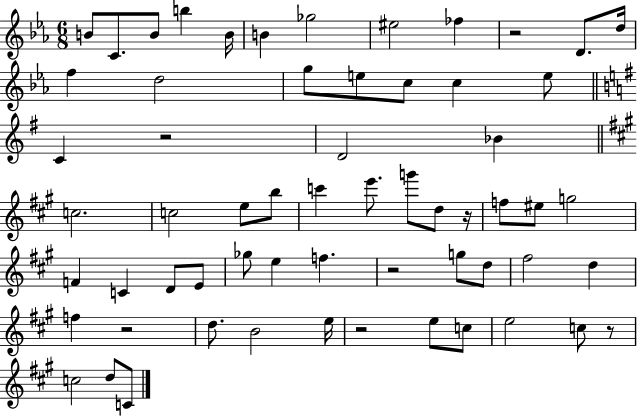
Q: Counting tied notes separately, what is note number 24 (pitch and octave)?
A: E5